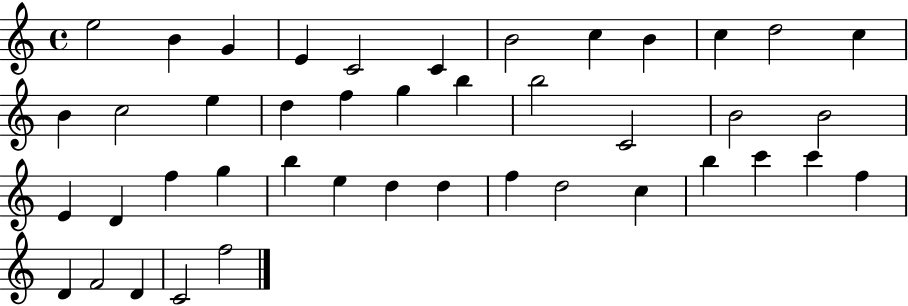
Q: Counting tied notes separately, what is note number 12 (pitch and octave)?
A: C5